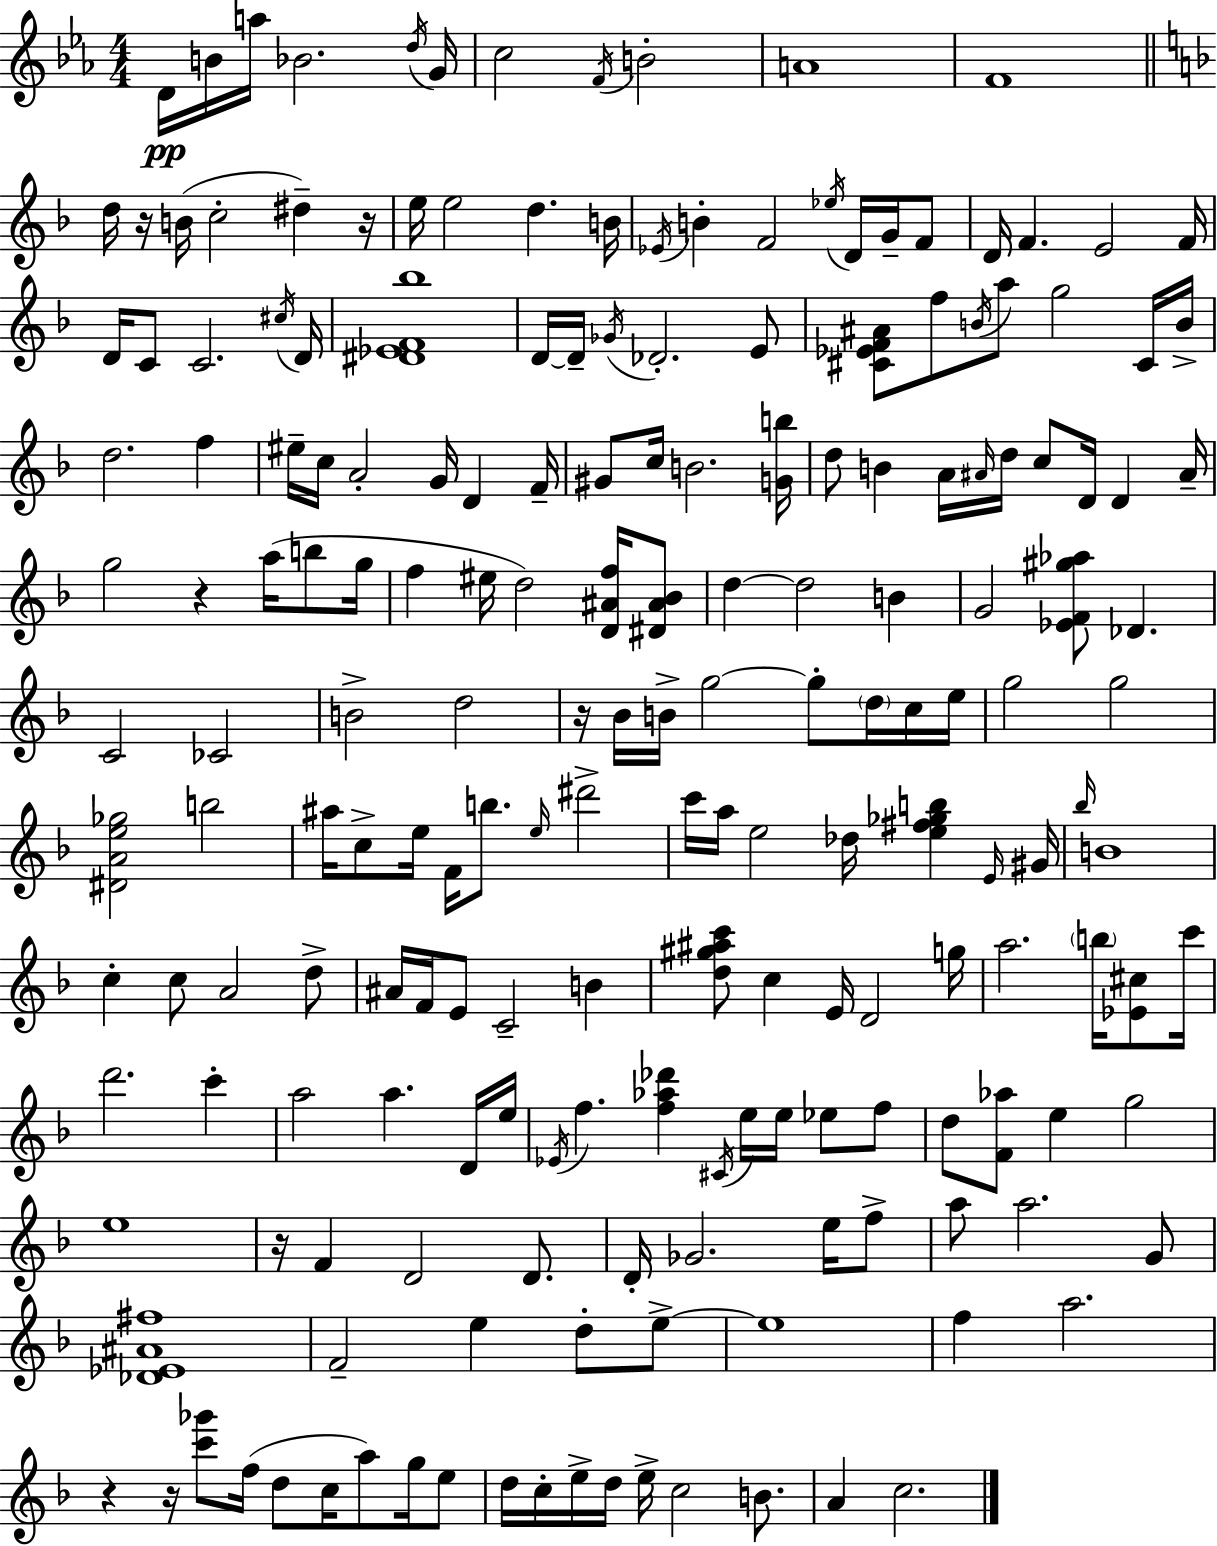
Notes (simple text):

D4/s B4/s A5/s Bb4/h. {D5/s} G4/s C5/h {F4/s} B4/h A4/w F4/w D5/s R/s B4/s C5/h D#5/q R/s E5/s E5/h D5/q. B4/s {Eb4/s} B4/q F4/h {Eb5/s} D4/s G4/s F4/e D4/s F4/q. E4/h F4/s D4/s C4/e C4/h. {C#5/s} D4/s [D#4,Eb4,F4,Bb5]/w D4/s D4/s {Gb4/s} Db4/h. E4/e [C#4,Eb4,F4,A#4]/e F5/e {B4/s} A5/e G5/h C#4/s B4/s D5/h. F5/q E#5/s C5/s A4/h G4/s D4/q F4/s G#4/e C5/s B4/h. [G4,B5]/s D5/e B4/q A4/s {A#4/s} D5/s C5/e D4/s D4/q A#4/s G5/h R/q A5/s B5/e G5/s F5/q E#5/s D5/h [D4,A#4,F5]/s [D#4,A#4,Bb4]/e D5/q D5/h B4/q G4/h [Eb4,F4,G#5,Ab5]/e Db4/q. C4/h Cb4/h B4/h D5/h R/s Bb4/s B4/s G5/h G5/e D5/s C5/s E5/s G5/h G5/h [D#4,A4,E5,Gb5]/h B5/h A#5/s C5/e E5/s F4/s B5/e. {E5/s} D#6/h C6/s A5/s E5/h Db5/s [E5,F#5,Gb5,B5]/q {E4/s} G#4/s {Bb5/s} B4/w C5/q C5/e A4/h D5/e A#4/s F4/s E4/e C4/h B4/q [D5,G#5,A#5,C6]/e C5/q E4/s D4/h G5/s A5/h. B5/s [Eb4,C#5]/e C6/s D6/h. C6/q A5/h A5/q. D4/s E5/s {Eb4/s} F5/q. [F5,Ab5,Db6]/q {C#4/s} E5/s E5/s Eb5/e F5/e D5/e [F4,Ab5]/e E5/q G5/h E5/w R/s F4/q D4/h D4/e. D4/s Gb4/h. E5/s F5/e A5/e A5/h. G4/e [Db4,Eb4,A#4,F#5]/w F4/h E5/q D5/e E5/e E5/w F5/q A5/h. R/q R/s [C6,Gb6]/e F5/s D5/e C5/s A5/e G5/s E5/e D5/s C5/s E5/s D5/s E5/s C5/h B4/e. A4/q C5/h.